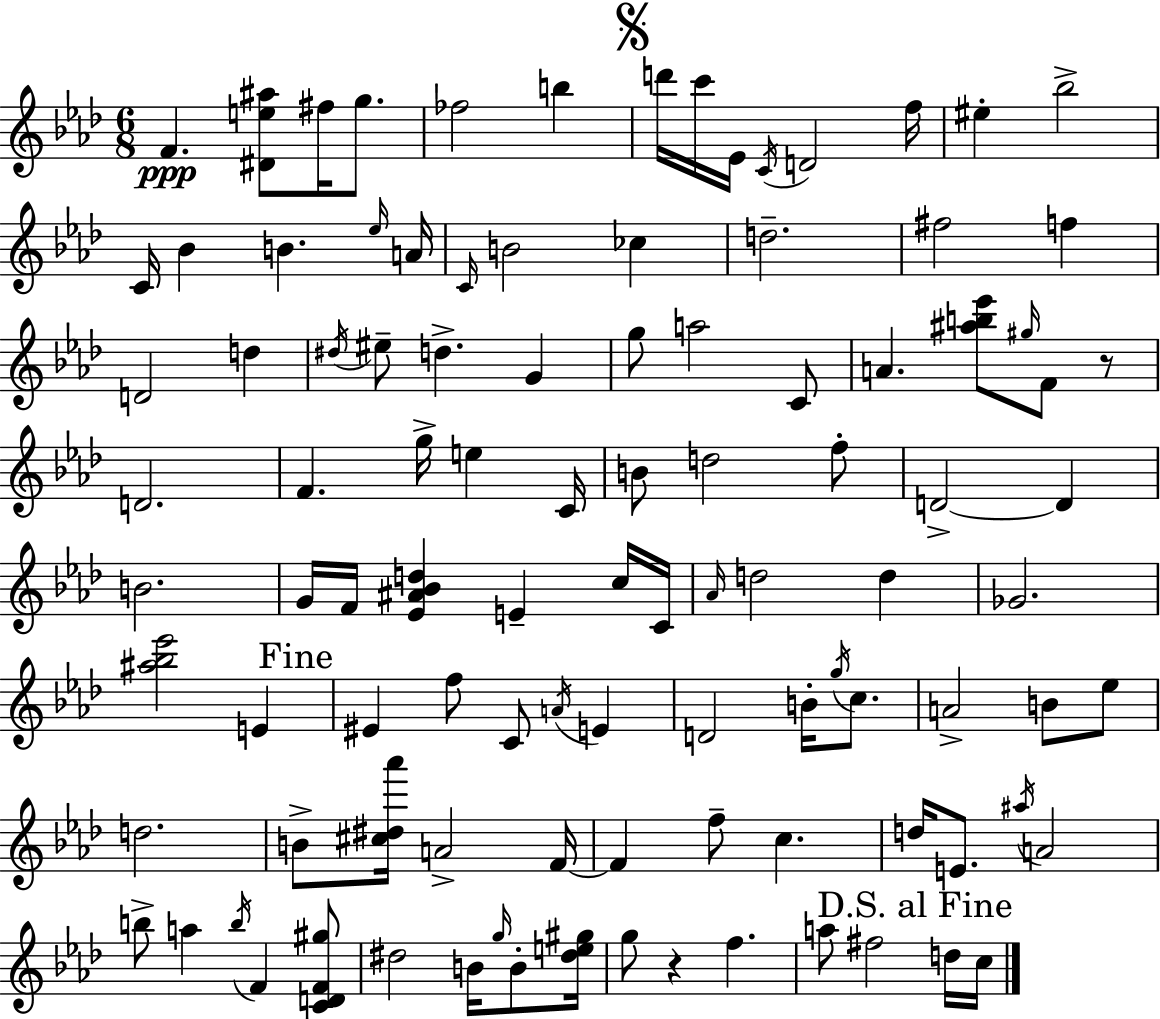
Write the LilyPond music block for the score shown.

{
  \clef treble
  \numericTimeSignature
  \time 6/8
  \key f \minor
  f'4.\ppp <dis' e'' ais''>8 fis''16 g''8. | fes''2 b''4 | \mark \markup { \musicglyph "scripts.segno" } d'''16 c'''16 ees'16 \acciaccatura { c'16 } d'2 f''16 | eis''4-. bes''2-> | \break c'16 bes'4 b'4. \grace { ees''16 } a'16 | \grace { c'16 } b'2 ces''4 | d''2.-- | fis''2 f''4 | \break d'2 d''4 | \acciaccatura { dis''16 } eis''8-- d''4.-> g'4 | g''8 a''2 c'8 | a'4. <ais'' b'' ees'''>8 \grace { gis''16 } f'8 r8 | \break d'2. | f'4. g''16-> e''4 c'16 | b'8 d''2 f''8-. | d'2->~ d'4 | \break b'2. | g'16 f'16 <ees' ais' bes' d''>4 e'4-- c''16 c'16 | \grace { aes'16 } d''2 d''4 | ges'2. | \break <ais'' bes'' ees'''>2 e'4 | \once \override Score.RehearsalMark.break-visibility = #begin-of-line-invisible \once \override Score.RehearsalMark.self-alignment-X = #RIGHT \mark "Fine" eis'4 f''8 c'8 \acciaccatura { a'16 } e'4 | d'2 b'16-. \acciaccatura { g''16 } c''8. | a'2-> b'8 ees''8 | \break d''2. | b'8-> <cis'' dis'' aes'''>16 a'2-> f'16~ | f'4 f''8-- c''4. | d''16 e'8. \acciaccatura { ais''16 } a'2 | \break b''8-> a''4 \acciaccatura { b''16 } f'4 <c' d' f' gis''>8 | dis''2 b'16 \grace { g''16 } b'8-. <dis'' e'' gis''>16 | g''8 r4 f''4. | a''8 fis''2 d''16 c''16 | \break \once \override Score.RehearsalMark.break-visibility = #begin-of-line-invisible \once \override Score.RehearsalMark.self-alignment-X = #RIGHT \mark "D.S. al Fine" \bar "|."
}